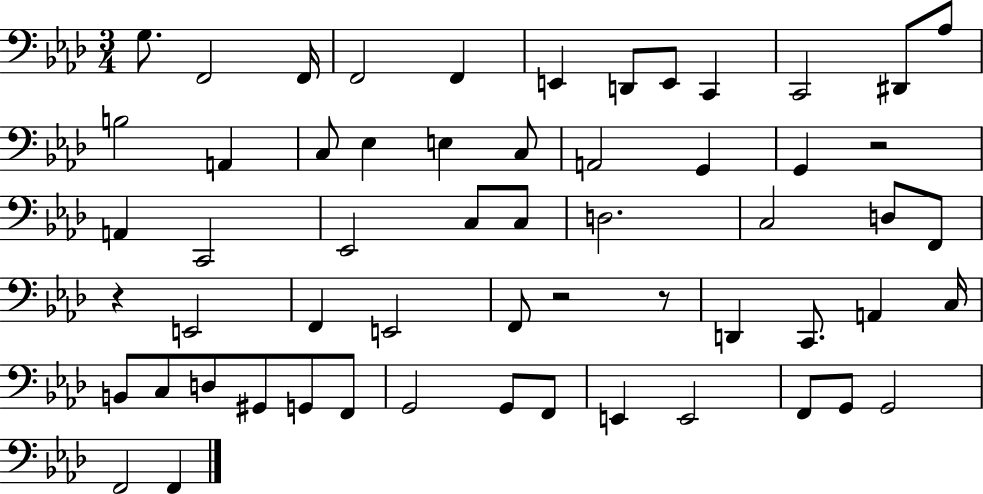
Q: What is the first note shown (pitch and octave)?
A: G3